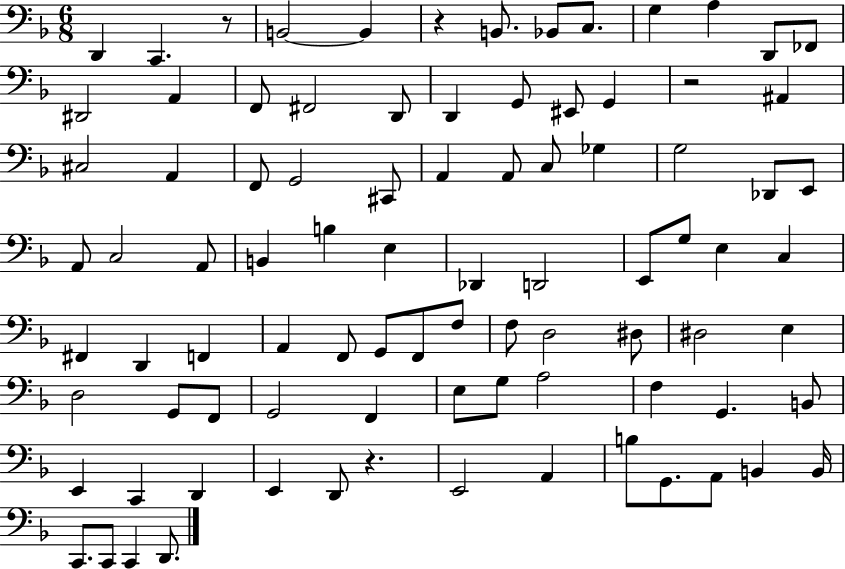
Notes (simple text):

D2/q C2/q. R/e B2/h B2/q R/q B2/e. Bb2/e C3/e. G3/q A3/q D2/e Fb2/e D#2/h A2/q F2/e F#2/h D2/e D2/q G2/e E#2/e G2/q R/h A#2/q C#3/h A2/q F2/e G2/h C#2/e A2/q A2/e C3/e Gb3/q G3/h Db2/e E2/e A2/e C3/h A2/e B2/q B3/q E3/q Db2/q D2/h E2/e G3/e E3/q C3/q F#2/q D2/q F2/q A2/q F2/e G2/e F2/e F3/e F3/e D3/h D#3/e D#3/h E3/q D3/h G2/e F2/e G2/h F2/q E3/e G3/e A3/h F3/q G2/q. B2/e E2/q C2/q D2/q E2/q D2/e R/q. E2/h A2/q B3/e G2/e. A2/e B2/q B2/s C2/e. C2/e C2/q D2/e.